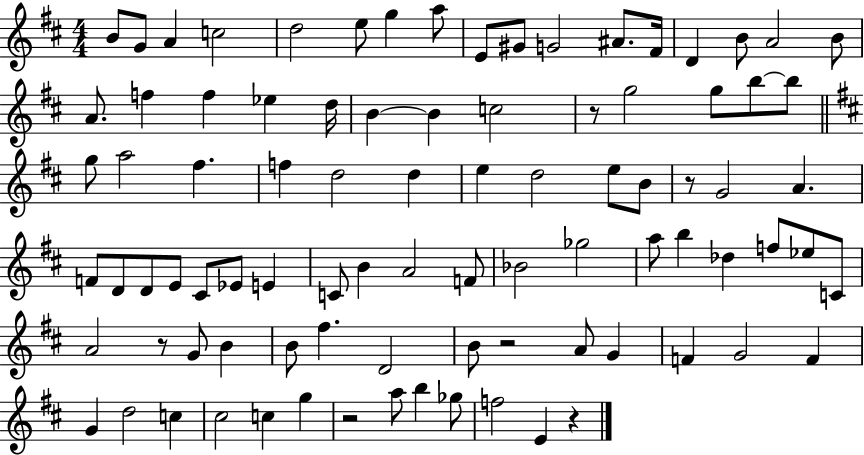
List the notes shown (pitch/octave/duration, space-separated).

B4/e G4/e A4/q C5/h D5/h E5/e G5/q A5/e E4/e G#4/e G4/h A#4/e. F#4/s D4/q B4/e A4/h B4/e A4/e. F5/q F5/q Eb5/q D5/s B4/q B4/q C5/h R/e G5/h G5/e B5/e B5/e G5/e A5/h F#5/q. F5/q D5/h D5/q E5/q D5/h E5/e B4/e R/e G4/h A4/q. F4/e D4/e D4/e E4/e C#4/e Eb4/e E4/q C4/e B4/q A4/h F4/e Bb4/h Gb5/h A5/e B5/q Db5/q F5/e Eb5/e C4/e A4/h R/e G4/e B4/q B4/e F#5/q. D4/h B4/e R/h A4/e G4/q F4/q G4/h F4/q G4/q D5/h C5/q C#5/h C5/q G5/q R/h A5/e B5/q Gb5/e F5/h E4/q R/q